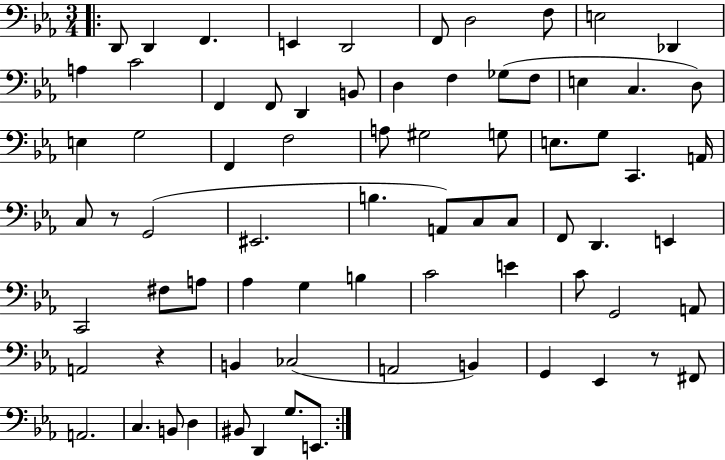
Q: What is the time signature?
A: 3/4